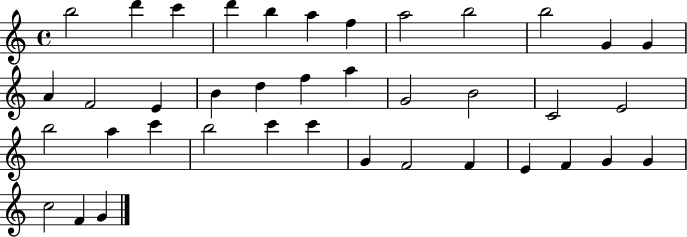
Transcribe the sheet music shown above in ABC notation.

X:1
T:
M:C
L:1/8
K:C
b4 d'2 c'2 | d'2 b2 a2 f2 | a4 b4 | b4 G2 G2 |
A2 F4 E2 | B2 d2 f2 a2 | G4 B4 | C4 E4 |
b4 a2 c'2 | b4 c'2 c'2 | G2 F4 F2 | E2 F2 G2 G2 |
c4 F2 G2 |]